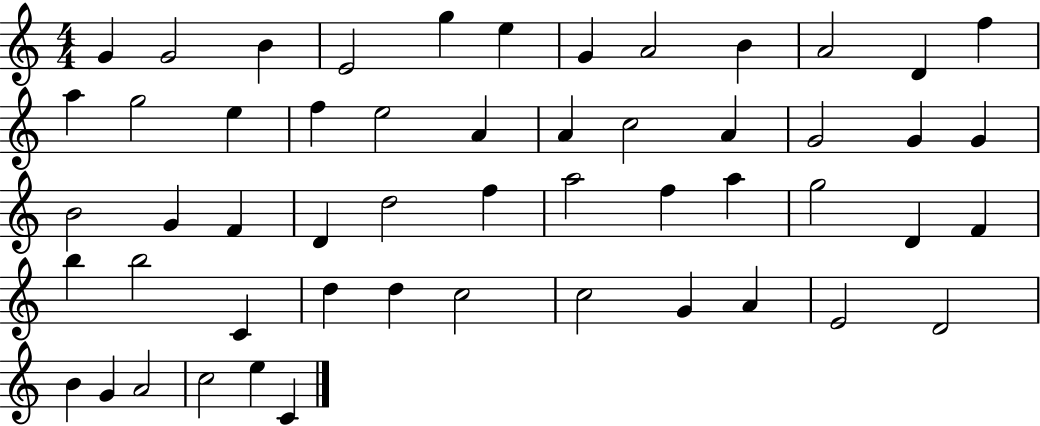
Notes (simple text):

G4/q G4/h B4/q E4/h G5/q E5/q G4/q A4/h B4/q A4/h D4/q F5/q A5/q G5/h E5/q F5/q E5/h A4/q A4/q C5/h A4/q G4/h G4/q G4/q B4/h G4/q F4/q D4/q D5/h F5/q A5/h F5/q A5/q G5/h D4/q F4/q B5/q B5/h C4/q D5/q D5/q C5/h C5/h G4/q A4/q E4/h D4/h B4/q G4/q A4/h C5/h E5/q C4/q